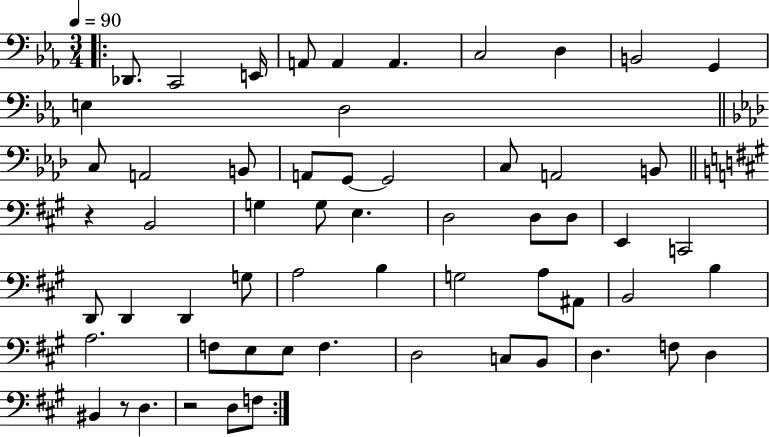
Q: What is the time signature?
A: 3/4